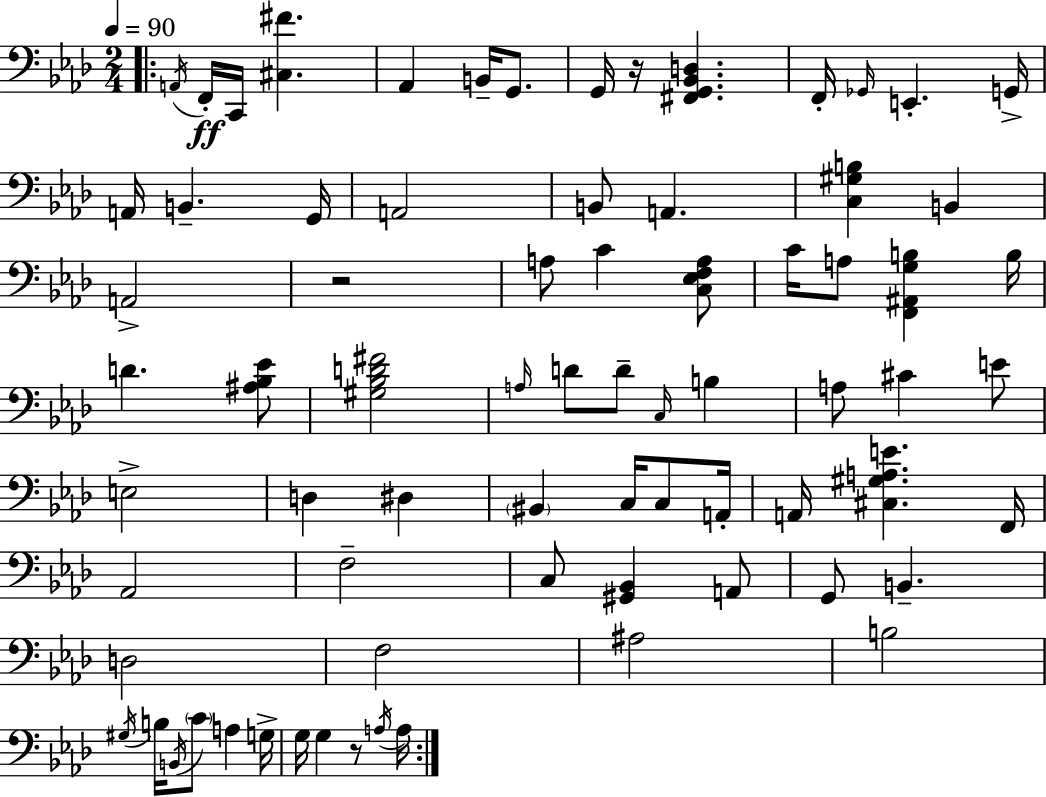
{
  \clef bass
  \numericTimeSignature
  \time 2/4
  \key f \minor
  \tempo 4 = 90
  \repeat volta 2 { \bar ".|:" \acciaccatura { a,16 }\ff f,16-. c,16 <cis fis'>4. | aes,4 b,16-- g,8. | g,16 r16 <fis, g, bes, d>4. | f,16-. \grace { ges,16 } e,4.-. g,16-> | \break a,16 b,4.-- g,16 | a,2 | b,8 a,4. | <c gis b>4 b,4 | \break a,2-> | r2 | a8 c'4 <c ees f a>8 | c'16 a8 <f, ais, g b>4 b16 | \break d'4. <ais bes ees'>8 | <gis bes d' fis'>2 | \grace { a16 } d'8 d'8-- \grace { c16 } b4 | a8 cis'4 e'8 | \break e2-> | d4 dis4 | \parenthesize bis,4 c16 c8 a,16-. | a,16 <cis gis a e'>4. f,16 | \break aes,2 | f2-- | c8 <gis, bes,>4 a,8 | g,8 b,4.-- | \break d2 | f2 | ais2 | b2 | \break \acciaccatura { gis16 } b16 \acciaccatura { b,16 } \parenthesize c'8 a4 g16-> | g16 g4 r8 \acciaccatura { a16 } a16 | }
}